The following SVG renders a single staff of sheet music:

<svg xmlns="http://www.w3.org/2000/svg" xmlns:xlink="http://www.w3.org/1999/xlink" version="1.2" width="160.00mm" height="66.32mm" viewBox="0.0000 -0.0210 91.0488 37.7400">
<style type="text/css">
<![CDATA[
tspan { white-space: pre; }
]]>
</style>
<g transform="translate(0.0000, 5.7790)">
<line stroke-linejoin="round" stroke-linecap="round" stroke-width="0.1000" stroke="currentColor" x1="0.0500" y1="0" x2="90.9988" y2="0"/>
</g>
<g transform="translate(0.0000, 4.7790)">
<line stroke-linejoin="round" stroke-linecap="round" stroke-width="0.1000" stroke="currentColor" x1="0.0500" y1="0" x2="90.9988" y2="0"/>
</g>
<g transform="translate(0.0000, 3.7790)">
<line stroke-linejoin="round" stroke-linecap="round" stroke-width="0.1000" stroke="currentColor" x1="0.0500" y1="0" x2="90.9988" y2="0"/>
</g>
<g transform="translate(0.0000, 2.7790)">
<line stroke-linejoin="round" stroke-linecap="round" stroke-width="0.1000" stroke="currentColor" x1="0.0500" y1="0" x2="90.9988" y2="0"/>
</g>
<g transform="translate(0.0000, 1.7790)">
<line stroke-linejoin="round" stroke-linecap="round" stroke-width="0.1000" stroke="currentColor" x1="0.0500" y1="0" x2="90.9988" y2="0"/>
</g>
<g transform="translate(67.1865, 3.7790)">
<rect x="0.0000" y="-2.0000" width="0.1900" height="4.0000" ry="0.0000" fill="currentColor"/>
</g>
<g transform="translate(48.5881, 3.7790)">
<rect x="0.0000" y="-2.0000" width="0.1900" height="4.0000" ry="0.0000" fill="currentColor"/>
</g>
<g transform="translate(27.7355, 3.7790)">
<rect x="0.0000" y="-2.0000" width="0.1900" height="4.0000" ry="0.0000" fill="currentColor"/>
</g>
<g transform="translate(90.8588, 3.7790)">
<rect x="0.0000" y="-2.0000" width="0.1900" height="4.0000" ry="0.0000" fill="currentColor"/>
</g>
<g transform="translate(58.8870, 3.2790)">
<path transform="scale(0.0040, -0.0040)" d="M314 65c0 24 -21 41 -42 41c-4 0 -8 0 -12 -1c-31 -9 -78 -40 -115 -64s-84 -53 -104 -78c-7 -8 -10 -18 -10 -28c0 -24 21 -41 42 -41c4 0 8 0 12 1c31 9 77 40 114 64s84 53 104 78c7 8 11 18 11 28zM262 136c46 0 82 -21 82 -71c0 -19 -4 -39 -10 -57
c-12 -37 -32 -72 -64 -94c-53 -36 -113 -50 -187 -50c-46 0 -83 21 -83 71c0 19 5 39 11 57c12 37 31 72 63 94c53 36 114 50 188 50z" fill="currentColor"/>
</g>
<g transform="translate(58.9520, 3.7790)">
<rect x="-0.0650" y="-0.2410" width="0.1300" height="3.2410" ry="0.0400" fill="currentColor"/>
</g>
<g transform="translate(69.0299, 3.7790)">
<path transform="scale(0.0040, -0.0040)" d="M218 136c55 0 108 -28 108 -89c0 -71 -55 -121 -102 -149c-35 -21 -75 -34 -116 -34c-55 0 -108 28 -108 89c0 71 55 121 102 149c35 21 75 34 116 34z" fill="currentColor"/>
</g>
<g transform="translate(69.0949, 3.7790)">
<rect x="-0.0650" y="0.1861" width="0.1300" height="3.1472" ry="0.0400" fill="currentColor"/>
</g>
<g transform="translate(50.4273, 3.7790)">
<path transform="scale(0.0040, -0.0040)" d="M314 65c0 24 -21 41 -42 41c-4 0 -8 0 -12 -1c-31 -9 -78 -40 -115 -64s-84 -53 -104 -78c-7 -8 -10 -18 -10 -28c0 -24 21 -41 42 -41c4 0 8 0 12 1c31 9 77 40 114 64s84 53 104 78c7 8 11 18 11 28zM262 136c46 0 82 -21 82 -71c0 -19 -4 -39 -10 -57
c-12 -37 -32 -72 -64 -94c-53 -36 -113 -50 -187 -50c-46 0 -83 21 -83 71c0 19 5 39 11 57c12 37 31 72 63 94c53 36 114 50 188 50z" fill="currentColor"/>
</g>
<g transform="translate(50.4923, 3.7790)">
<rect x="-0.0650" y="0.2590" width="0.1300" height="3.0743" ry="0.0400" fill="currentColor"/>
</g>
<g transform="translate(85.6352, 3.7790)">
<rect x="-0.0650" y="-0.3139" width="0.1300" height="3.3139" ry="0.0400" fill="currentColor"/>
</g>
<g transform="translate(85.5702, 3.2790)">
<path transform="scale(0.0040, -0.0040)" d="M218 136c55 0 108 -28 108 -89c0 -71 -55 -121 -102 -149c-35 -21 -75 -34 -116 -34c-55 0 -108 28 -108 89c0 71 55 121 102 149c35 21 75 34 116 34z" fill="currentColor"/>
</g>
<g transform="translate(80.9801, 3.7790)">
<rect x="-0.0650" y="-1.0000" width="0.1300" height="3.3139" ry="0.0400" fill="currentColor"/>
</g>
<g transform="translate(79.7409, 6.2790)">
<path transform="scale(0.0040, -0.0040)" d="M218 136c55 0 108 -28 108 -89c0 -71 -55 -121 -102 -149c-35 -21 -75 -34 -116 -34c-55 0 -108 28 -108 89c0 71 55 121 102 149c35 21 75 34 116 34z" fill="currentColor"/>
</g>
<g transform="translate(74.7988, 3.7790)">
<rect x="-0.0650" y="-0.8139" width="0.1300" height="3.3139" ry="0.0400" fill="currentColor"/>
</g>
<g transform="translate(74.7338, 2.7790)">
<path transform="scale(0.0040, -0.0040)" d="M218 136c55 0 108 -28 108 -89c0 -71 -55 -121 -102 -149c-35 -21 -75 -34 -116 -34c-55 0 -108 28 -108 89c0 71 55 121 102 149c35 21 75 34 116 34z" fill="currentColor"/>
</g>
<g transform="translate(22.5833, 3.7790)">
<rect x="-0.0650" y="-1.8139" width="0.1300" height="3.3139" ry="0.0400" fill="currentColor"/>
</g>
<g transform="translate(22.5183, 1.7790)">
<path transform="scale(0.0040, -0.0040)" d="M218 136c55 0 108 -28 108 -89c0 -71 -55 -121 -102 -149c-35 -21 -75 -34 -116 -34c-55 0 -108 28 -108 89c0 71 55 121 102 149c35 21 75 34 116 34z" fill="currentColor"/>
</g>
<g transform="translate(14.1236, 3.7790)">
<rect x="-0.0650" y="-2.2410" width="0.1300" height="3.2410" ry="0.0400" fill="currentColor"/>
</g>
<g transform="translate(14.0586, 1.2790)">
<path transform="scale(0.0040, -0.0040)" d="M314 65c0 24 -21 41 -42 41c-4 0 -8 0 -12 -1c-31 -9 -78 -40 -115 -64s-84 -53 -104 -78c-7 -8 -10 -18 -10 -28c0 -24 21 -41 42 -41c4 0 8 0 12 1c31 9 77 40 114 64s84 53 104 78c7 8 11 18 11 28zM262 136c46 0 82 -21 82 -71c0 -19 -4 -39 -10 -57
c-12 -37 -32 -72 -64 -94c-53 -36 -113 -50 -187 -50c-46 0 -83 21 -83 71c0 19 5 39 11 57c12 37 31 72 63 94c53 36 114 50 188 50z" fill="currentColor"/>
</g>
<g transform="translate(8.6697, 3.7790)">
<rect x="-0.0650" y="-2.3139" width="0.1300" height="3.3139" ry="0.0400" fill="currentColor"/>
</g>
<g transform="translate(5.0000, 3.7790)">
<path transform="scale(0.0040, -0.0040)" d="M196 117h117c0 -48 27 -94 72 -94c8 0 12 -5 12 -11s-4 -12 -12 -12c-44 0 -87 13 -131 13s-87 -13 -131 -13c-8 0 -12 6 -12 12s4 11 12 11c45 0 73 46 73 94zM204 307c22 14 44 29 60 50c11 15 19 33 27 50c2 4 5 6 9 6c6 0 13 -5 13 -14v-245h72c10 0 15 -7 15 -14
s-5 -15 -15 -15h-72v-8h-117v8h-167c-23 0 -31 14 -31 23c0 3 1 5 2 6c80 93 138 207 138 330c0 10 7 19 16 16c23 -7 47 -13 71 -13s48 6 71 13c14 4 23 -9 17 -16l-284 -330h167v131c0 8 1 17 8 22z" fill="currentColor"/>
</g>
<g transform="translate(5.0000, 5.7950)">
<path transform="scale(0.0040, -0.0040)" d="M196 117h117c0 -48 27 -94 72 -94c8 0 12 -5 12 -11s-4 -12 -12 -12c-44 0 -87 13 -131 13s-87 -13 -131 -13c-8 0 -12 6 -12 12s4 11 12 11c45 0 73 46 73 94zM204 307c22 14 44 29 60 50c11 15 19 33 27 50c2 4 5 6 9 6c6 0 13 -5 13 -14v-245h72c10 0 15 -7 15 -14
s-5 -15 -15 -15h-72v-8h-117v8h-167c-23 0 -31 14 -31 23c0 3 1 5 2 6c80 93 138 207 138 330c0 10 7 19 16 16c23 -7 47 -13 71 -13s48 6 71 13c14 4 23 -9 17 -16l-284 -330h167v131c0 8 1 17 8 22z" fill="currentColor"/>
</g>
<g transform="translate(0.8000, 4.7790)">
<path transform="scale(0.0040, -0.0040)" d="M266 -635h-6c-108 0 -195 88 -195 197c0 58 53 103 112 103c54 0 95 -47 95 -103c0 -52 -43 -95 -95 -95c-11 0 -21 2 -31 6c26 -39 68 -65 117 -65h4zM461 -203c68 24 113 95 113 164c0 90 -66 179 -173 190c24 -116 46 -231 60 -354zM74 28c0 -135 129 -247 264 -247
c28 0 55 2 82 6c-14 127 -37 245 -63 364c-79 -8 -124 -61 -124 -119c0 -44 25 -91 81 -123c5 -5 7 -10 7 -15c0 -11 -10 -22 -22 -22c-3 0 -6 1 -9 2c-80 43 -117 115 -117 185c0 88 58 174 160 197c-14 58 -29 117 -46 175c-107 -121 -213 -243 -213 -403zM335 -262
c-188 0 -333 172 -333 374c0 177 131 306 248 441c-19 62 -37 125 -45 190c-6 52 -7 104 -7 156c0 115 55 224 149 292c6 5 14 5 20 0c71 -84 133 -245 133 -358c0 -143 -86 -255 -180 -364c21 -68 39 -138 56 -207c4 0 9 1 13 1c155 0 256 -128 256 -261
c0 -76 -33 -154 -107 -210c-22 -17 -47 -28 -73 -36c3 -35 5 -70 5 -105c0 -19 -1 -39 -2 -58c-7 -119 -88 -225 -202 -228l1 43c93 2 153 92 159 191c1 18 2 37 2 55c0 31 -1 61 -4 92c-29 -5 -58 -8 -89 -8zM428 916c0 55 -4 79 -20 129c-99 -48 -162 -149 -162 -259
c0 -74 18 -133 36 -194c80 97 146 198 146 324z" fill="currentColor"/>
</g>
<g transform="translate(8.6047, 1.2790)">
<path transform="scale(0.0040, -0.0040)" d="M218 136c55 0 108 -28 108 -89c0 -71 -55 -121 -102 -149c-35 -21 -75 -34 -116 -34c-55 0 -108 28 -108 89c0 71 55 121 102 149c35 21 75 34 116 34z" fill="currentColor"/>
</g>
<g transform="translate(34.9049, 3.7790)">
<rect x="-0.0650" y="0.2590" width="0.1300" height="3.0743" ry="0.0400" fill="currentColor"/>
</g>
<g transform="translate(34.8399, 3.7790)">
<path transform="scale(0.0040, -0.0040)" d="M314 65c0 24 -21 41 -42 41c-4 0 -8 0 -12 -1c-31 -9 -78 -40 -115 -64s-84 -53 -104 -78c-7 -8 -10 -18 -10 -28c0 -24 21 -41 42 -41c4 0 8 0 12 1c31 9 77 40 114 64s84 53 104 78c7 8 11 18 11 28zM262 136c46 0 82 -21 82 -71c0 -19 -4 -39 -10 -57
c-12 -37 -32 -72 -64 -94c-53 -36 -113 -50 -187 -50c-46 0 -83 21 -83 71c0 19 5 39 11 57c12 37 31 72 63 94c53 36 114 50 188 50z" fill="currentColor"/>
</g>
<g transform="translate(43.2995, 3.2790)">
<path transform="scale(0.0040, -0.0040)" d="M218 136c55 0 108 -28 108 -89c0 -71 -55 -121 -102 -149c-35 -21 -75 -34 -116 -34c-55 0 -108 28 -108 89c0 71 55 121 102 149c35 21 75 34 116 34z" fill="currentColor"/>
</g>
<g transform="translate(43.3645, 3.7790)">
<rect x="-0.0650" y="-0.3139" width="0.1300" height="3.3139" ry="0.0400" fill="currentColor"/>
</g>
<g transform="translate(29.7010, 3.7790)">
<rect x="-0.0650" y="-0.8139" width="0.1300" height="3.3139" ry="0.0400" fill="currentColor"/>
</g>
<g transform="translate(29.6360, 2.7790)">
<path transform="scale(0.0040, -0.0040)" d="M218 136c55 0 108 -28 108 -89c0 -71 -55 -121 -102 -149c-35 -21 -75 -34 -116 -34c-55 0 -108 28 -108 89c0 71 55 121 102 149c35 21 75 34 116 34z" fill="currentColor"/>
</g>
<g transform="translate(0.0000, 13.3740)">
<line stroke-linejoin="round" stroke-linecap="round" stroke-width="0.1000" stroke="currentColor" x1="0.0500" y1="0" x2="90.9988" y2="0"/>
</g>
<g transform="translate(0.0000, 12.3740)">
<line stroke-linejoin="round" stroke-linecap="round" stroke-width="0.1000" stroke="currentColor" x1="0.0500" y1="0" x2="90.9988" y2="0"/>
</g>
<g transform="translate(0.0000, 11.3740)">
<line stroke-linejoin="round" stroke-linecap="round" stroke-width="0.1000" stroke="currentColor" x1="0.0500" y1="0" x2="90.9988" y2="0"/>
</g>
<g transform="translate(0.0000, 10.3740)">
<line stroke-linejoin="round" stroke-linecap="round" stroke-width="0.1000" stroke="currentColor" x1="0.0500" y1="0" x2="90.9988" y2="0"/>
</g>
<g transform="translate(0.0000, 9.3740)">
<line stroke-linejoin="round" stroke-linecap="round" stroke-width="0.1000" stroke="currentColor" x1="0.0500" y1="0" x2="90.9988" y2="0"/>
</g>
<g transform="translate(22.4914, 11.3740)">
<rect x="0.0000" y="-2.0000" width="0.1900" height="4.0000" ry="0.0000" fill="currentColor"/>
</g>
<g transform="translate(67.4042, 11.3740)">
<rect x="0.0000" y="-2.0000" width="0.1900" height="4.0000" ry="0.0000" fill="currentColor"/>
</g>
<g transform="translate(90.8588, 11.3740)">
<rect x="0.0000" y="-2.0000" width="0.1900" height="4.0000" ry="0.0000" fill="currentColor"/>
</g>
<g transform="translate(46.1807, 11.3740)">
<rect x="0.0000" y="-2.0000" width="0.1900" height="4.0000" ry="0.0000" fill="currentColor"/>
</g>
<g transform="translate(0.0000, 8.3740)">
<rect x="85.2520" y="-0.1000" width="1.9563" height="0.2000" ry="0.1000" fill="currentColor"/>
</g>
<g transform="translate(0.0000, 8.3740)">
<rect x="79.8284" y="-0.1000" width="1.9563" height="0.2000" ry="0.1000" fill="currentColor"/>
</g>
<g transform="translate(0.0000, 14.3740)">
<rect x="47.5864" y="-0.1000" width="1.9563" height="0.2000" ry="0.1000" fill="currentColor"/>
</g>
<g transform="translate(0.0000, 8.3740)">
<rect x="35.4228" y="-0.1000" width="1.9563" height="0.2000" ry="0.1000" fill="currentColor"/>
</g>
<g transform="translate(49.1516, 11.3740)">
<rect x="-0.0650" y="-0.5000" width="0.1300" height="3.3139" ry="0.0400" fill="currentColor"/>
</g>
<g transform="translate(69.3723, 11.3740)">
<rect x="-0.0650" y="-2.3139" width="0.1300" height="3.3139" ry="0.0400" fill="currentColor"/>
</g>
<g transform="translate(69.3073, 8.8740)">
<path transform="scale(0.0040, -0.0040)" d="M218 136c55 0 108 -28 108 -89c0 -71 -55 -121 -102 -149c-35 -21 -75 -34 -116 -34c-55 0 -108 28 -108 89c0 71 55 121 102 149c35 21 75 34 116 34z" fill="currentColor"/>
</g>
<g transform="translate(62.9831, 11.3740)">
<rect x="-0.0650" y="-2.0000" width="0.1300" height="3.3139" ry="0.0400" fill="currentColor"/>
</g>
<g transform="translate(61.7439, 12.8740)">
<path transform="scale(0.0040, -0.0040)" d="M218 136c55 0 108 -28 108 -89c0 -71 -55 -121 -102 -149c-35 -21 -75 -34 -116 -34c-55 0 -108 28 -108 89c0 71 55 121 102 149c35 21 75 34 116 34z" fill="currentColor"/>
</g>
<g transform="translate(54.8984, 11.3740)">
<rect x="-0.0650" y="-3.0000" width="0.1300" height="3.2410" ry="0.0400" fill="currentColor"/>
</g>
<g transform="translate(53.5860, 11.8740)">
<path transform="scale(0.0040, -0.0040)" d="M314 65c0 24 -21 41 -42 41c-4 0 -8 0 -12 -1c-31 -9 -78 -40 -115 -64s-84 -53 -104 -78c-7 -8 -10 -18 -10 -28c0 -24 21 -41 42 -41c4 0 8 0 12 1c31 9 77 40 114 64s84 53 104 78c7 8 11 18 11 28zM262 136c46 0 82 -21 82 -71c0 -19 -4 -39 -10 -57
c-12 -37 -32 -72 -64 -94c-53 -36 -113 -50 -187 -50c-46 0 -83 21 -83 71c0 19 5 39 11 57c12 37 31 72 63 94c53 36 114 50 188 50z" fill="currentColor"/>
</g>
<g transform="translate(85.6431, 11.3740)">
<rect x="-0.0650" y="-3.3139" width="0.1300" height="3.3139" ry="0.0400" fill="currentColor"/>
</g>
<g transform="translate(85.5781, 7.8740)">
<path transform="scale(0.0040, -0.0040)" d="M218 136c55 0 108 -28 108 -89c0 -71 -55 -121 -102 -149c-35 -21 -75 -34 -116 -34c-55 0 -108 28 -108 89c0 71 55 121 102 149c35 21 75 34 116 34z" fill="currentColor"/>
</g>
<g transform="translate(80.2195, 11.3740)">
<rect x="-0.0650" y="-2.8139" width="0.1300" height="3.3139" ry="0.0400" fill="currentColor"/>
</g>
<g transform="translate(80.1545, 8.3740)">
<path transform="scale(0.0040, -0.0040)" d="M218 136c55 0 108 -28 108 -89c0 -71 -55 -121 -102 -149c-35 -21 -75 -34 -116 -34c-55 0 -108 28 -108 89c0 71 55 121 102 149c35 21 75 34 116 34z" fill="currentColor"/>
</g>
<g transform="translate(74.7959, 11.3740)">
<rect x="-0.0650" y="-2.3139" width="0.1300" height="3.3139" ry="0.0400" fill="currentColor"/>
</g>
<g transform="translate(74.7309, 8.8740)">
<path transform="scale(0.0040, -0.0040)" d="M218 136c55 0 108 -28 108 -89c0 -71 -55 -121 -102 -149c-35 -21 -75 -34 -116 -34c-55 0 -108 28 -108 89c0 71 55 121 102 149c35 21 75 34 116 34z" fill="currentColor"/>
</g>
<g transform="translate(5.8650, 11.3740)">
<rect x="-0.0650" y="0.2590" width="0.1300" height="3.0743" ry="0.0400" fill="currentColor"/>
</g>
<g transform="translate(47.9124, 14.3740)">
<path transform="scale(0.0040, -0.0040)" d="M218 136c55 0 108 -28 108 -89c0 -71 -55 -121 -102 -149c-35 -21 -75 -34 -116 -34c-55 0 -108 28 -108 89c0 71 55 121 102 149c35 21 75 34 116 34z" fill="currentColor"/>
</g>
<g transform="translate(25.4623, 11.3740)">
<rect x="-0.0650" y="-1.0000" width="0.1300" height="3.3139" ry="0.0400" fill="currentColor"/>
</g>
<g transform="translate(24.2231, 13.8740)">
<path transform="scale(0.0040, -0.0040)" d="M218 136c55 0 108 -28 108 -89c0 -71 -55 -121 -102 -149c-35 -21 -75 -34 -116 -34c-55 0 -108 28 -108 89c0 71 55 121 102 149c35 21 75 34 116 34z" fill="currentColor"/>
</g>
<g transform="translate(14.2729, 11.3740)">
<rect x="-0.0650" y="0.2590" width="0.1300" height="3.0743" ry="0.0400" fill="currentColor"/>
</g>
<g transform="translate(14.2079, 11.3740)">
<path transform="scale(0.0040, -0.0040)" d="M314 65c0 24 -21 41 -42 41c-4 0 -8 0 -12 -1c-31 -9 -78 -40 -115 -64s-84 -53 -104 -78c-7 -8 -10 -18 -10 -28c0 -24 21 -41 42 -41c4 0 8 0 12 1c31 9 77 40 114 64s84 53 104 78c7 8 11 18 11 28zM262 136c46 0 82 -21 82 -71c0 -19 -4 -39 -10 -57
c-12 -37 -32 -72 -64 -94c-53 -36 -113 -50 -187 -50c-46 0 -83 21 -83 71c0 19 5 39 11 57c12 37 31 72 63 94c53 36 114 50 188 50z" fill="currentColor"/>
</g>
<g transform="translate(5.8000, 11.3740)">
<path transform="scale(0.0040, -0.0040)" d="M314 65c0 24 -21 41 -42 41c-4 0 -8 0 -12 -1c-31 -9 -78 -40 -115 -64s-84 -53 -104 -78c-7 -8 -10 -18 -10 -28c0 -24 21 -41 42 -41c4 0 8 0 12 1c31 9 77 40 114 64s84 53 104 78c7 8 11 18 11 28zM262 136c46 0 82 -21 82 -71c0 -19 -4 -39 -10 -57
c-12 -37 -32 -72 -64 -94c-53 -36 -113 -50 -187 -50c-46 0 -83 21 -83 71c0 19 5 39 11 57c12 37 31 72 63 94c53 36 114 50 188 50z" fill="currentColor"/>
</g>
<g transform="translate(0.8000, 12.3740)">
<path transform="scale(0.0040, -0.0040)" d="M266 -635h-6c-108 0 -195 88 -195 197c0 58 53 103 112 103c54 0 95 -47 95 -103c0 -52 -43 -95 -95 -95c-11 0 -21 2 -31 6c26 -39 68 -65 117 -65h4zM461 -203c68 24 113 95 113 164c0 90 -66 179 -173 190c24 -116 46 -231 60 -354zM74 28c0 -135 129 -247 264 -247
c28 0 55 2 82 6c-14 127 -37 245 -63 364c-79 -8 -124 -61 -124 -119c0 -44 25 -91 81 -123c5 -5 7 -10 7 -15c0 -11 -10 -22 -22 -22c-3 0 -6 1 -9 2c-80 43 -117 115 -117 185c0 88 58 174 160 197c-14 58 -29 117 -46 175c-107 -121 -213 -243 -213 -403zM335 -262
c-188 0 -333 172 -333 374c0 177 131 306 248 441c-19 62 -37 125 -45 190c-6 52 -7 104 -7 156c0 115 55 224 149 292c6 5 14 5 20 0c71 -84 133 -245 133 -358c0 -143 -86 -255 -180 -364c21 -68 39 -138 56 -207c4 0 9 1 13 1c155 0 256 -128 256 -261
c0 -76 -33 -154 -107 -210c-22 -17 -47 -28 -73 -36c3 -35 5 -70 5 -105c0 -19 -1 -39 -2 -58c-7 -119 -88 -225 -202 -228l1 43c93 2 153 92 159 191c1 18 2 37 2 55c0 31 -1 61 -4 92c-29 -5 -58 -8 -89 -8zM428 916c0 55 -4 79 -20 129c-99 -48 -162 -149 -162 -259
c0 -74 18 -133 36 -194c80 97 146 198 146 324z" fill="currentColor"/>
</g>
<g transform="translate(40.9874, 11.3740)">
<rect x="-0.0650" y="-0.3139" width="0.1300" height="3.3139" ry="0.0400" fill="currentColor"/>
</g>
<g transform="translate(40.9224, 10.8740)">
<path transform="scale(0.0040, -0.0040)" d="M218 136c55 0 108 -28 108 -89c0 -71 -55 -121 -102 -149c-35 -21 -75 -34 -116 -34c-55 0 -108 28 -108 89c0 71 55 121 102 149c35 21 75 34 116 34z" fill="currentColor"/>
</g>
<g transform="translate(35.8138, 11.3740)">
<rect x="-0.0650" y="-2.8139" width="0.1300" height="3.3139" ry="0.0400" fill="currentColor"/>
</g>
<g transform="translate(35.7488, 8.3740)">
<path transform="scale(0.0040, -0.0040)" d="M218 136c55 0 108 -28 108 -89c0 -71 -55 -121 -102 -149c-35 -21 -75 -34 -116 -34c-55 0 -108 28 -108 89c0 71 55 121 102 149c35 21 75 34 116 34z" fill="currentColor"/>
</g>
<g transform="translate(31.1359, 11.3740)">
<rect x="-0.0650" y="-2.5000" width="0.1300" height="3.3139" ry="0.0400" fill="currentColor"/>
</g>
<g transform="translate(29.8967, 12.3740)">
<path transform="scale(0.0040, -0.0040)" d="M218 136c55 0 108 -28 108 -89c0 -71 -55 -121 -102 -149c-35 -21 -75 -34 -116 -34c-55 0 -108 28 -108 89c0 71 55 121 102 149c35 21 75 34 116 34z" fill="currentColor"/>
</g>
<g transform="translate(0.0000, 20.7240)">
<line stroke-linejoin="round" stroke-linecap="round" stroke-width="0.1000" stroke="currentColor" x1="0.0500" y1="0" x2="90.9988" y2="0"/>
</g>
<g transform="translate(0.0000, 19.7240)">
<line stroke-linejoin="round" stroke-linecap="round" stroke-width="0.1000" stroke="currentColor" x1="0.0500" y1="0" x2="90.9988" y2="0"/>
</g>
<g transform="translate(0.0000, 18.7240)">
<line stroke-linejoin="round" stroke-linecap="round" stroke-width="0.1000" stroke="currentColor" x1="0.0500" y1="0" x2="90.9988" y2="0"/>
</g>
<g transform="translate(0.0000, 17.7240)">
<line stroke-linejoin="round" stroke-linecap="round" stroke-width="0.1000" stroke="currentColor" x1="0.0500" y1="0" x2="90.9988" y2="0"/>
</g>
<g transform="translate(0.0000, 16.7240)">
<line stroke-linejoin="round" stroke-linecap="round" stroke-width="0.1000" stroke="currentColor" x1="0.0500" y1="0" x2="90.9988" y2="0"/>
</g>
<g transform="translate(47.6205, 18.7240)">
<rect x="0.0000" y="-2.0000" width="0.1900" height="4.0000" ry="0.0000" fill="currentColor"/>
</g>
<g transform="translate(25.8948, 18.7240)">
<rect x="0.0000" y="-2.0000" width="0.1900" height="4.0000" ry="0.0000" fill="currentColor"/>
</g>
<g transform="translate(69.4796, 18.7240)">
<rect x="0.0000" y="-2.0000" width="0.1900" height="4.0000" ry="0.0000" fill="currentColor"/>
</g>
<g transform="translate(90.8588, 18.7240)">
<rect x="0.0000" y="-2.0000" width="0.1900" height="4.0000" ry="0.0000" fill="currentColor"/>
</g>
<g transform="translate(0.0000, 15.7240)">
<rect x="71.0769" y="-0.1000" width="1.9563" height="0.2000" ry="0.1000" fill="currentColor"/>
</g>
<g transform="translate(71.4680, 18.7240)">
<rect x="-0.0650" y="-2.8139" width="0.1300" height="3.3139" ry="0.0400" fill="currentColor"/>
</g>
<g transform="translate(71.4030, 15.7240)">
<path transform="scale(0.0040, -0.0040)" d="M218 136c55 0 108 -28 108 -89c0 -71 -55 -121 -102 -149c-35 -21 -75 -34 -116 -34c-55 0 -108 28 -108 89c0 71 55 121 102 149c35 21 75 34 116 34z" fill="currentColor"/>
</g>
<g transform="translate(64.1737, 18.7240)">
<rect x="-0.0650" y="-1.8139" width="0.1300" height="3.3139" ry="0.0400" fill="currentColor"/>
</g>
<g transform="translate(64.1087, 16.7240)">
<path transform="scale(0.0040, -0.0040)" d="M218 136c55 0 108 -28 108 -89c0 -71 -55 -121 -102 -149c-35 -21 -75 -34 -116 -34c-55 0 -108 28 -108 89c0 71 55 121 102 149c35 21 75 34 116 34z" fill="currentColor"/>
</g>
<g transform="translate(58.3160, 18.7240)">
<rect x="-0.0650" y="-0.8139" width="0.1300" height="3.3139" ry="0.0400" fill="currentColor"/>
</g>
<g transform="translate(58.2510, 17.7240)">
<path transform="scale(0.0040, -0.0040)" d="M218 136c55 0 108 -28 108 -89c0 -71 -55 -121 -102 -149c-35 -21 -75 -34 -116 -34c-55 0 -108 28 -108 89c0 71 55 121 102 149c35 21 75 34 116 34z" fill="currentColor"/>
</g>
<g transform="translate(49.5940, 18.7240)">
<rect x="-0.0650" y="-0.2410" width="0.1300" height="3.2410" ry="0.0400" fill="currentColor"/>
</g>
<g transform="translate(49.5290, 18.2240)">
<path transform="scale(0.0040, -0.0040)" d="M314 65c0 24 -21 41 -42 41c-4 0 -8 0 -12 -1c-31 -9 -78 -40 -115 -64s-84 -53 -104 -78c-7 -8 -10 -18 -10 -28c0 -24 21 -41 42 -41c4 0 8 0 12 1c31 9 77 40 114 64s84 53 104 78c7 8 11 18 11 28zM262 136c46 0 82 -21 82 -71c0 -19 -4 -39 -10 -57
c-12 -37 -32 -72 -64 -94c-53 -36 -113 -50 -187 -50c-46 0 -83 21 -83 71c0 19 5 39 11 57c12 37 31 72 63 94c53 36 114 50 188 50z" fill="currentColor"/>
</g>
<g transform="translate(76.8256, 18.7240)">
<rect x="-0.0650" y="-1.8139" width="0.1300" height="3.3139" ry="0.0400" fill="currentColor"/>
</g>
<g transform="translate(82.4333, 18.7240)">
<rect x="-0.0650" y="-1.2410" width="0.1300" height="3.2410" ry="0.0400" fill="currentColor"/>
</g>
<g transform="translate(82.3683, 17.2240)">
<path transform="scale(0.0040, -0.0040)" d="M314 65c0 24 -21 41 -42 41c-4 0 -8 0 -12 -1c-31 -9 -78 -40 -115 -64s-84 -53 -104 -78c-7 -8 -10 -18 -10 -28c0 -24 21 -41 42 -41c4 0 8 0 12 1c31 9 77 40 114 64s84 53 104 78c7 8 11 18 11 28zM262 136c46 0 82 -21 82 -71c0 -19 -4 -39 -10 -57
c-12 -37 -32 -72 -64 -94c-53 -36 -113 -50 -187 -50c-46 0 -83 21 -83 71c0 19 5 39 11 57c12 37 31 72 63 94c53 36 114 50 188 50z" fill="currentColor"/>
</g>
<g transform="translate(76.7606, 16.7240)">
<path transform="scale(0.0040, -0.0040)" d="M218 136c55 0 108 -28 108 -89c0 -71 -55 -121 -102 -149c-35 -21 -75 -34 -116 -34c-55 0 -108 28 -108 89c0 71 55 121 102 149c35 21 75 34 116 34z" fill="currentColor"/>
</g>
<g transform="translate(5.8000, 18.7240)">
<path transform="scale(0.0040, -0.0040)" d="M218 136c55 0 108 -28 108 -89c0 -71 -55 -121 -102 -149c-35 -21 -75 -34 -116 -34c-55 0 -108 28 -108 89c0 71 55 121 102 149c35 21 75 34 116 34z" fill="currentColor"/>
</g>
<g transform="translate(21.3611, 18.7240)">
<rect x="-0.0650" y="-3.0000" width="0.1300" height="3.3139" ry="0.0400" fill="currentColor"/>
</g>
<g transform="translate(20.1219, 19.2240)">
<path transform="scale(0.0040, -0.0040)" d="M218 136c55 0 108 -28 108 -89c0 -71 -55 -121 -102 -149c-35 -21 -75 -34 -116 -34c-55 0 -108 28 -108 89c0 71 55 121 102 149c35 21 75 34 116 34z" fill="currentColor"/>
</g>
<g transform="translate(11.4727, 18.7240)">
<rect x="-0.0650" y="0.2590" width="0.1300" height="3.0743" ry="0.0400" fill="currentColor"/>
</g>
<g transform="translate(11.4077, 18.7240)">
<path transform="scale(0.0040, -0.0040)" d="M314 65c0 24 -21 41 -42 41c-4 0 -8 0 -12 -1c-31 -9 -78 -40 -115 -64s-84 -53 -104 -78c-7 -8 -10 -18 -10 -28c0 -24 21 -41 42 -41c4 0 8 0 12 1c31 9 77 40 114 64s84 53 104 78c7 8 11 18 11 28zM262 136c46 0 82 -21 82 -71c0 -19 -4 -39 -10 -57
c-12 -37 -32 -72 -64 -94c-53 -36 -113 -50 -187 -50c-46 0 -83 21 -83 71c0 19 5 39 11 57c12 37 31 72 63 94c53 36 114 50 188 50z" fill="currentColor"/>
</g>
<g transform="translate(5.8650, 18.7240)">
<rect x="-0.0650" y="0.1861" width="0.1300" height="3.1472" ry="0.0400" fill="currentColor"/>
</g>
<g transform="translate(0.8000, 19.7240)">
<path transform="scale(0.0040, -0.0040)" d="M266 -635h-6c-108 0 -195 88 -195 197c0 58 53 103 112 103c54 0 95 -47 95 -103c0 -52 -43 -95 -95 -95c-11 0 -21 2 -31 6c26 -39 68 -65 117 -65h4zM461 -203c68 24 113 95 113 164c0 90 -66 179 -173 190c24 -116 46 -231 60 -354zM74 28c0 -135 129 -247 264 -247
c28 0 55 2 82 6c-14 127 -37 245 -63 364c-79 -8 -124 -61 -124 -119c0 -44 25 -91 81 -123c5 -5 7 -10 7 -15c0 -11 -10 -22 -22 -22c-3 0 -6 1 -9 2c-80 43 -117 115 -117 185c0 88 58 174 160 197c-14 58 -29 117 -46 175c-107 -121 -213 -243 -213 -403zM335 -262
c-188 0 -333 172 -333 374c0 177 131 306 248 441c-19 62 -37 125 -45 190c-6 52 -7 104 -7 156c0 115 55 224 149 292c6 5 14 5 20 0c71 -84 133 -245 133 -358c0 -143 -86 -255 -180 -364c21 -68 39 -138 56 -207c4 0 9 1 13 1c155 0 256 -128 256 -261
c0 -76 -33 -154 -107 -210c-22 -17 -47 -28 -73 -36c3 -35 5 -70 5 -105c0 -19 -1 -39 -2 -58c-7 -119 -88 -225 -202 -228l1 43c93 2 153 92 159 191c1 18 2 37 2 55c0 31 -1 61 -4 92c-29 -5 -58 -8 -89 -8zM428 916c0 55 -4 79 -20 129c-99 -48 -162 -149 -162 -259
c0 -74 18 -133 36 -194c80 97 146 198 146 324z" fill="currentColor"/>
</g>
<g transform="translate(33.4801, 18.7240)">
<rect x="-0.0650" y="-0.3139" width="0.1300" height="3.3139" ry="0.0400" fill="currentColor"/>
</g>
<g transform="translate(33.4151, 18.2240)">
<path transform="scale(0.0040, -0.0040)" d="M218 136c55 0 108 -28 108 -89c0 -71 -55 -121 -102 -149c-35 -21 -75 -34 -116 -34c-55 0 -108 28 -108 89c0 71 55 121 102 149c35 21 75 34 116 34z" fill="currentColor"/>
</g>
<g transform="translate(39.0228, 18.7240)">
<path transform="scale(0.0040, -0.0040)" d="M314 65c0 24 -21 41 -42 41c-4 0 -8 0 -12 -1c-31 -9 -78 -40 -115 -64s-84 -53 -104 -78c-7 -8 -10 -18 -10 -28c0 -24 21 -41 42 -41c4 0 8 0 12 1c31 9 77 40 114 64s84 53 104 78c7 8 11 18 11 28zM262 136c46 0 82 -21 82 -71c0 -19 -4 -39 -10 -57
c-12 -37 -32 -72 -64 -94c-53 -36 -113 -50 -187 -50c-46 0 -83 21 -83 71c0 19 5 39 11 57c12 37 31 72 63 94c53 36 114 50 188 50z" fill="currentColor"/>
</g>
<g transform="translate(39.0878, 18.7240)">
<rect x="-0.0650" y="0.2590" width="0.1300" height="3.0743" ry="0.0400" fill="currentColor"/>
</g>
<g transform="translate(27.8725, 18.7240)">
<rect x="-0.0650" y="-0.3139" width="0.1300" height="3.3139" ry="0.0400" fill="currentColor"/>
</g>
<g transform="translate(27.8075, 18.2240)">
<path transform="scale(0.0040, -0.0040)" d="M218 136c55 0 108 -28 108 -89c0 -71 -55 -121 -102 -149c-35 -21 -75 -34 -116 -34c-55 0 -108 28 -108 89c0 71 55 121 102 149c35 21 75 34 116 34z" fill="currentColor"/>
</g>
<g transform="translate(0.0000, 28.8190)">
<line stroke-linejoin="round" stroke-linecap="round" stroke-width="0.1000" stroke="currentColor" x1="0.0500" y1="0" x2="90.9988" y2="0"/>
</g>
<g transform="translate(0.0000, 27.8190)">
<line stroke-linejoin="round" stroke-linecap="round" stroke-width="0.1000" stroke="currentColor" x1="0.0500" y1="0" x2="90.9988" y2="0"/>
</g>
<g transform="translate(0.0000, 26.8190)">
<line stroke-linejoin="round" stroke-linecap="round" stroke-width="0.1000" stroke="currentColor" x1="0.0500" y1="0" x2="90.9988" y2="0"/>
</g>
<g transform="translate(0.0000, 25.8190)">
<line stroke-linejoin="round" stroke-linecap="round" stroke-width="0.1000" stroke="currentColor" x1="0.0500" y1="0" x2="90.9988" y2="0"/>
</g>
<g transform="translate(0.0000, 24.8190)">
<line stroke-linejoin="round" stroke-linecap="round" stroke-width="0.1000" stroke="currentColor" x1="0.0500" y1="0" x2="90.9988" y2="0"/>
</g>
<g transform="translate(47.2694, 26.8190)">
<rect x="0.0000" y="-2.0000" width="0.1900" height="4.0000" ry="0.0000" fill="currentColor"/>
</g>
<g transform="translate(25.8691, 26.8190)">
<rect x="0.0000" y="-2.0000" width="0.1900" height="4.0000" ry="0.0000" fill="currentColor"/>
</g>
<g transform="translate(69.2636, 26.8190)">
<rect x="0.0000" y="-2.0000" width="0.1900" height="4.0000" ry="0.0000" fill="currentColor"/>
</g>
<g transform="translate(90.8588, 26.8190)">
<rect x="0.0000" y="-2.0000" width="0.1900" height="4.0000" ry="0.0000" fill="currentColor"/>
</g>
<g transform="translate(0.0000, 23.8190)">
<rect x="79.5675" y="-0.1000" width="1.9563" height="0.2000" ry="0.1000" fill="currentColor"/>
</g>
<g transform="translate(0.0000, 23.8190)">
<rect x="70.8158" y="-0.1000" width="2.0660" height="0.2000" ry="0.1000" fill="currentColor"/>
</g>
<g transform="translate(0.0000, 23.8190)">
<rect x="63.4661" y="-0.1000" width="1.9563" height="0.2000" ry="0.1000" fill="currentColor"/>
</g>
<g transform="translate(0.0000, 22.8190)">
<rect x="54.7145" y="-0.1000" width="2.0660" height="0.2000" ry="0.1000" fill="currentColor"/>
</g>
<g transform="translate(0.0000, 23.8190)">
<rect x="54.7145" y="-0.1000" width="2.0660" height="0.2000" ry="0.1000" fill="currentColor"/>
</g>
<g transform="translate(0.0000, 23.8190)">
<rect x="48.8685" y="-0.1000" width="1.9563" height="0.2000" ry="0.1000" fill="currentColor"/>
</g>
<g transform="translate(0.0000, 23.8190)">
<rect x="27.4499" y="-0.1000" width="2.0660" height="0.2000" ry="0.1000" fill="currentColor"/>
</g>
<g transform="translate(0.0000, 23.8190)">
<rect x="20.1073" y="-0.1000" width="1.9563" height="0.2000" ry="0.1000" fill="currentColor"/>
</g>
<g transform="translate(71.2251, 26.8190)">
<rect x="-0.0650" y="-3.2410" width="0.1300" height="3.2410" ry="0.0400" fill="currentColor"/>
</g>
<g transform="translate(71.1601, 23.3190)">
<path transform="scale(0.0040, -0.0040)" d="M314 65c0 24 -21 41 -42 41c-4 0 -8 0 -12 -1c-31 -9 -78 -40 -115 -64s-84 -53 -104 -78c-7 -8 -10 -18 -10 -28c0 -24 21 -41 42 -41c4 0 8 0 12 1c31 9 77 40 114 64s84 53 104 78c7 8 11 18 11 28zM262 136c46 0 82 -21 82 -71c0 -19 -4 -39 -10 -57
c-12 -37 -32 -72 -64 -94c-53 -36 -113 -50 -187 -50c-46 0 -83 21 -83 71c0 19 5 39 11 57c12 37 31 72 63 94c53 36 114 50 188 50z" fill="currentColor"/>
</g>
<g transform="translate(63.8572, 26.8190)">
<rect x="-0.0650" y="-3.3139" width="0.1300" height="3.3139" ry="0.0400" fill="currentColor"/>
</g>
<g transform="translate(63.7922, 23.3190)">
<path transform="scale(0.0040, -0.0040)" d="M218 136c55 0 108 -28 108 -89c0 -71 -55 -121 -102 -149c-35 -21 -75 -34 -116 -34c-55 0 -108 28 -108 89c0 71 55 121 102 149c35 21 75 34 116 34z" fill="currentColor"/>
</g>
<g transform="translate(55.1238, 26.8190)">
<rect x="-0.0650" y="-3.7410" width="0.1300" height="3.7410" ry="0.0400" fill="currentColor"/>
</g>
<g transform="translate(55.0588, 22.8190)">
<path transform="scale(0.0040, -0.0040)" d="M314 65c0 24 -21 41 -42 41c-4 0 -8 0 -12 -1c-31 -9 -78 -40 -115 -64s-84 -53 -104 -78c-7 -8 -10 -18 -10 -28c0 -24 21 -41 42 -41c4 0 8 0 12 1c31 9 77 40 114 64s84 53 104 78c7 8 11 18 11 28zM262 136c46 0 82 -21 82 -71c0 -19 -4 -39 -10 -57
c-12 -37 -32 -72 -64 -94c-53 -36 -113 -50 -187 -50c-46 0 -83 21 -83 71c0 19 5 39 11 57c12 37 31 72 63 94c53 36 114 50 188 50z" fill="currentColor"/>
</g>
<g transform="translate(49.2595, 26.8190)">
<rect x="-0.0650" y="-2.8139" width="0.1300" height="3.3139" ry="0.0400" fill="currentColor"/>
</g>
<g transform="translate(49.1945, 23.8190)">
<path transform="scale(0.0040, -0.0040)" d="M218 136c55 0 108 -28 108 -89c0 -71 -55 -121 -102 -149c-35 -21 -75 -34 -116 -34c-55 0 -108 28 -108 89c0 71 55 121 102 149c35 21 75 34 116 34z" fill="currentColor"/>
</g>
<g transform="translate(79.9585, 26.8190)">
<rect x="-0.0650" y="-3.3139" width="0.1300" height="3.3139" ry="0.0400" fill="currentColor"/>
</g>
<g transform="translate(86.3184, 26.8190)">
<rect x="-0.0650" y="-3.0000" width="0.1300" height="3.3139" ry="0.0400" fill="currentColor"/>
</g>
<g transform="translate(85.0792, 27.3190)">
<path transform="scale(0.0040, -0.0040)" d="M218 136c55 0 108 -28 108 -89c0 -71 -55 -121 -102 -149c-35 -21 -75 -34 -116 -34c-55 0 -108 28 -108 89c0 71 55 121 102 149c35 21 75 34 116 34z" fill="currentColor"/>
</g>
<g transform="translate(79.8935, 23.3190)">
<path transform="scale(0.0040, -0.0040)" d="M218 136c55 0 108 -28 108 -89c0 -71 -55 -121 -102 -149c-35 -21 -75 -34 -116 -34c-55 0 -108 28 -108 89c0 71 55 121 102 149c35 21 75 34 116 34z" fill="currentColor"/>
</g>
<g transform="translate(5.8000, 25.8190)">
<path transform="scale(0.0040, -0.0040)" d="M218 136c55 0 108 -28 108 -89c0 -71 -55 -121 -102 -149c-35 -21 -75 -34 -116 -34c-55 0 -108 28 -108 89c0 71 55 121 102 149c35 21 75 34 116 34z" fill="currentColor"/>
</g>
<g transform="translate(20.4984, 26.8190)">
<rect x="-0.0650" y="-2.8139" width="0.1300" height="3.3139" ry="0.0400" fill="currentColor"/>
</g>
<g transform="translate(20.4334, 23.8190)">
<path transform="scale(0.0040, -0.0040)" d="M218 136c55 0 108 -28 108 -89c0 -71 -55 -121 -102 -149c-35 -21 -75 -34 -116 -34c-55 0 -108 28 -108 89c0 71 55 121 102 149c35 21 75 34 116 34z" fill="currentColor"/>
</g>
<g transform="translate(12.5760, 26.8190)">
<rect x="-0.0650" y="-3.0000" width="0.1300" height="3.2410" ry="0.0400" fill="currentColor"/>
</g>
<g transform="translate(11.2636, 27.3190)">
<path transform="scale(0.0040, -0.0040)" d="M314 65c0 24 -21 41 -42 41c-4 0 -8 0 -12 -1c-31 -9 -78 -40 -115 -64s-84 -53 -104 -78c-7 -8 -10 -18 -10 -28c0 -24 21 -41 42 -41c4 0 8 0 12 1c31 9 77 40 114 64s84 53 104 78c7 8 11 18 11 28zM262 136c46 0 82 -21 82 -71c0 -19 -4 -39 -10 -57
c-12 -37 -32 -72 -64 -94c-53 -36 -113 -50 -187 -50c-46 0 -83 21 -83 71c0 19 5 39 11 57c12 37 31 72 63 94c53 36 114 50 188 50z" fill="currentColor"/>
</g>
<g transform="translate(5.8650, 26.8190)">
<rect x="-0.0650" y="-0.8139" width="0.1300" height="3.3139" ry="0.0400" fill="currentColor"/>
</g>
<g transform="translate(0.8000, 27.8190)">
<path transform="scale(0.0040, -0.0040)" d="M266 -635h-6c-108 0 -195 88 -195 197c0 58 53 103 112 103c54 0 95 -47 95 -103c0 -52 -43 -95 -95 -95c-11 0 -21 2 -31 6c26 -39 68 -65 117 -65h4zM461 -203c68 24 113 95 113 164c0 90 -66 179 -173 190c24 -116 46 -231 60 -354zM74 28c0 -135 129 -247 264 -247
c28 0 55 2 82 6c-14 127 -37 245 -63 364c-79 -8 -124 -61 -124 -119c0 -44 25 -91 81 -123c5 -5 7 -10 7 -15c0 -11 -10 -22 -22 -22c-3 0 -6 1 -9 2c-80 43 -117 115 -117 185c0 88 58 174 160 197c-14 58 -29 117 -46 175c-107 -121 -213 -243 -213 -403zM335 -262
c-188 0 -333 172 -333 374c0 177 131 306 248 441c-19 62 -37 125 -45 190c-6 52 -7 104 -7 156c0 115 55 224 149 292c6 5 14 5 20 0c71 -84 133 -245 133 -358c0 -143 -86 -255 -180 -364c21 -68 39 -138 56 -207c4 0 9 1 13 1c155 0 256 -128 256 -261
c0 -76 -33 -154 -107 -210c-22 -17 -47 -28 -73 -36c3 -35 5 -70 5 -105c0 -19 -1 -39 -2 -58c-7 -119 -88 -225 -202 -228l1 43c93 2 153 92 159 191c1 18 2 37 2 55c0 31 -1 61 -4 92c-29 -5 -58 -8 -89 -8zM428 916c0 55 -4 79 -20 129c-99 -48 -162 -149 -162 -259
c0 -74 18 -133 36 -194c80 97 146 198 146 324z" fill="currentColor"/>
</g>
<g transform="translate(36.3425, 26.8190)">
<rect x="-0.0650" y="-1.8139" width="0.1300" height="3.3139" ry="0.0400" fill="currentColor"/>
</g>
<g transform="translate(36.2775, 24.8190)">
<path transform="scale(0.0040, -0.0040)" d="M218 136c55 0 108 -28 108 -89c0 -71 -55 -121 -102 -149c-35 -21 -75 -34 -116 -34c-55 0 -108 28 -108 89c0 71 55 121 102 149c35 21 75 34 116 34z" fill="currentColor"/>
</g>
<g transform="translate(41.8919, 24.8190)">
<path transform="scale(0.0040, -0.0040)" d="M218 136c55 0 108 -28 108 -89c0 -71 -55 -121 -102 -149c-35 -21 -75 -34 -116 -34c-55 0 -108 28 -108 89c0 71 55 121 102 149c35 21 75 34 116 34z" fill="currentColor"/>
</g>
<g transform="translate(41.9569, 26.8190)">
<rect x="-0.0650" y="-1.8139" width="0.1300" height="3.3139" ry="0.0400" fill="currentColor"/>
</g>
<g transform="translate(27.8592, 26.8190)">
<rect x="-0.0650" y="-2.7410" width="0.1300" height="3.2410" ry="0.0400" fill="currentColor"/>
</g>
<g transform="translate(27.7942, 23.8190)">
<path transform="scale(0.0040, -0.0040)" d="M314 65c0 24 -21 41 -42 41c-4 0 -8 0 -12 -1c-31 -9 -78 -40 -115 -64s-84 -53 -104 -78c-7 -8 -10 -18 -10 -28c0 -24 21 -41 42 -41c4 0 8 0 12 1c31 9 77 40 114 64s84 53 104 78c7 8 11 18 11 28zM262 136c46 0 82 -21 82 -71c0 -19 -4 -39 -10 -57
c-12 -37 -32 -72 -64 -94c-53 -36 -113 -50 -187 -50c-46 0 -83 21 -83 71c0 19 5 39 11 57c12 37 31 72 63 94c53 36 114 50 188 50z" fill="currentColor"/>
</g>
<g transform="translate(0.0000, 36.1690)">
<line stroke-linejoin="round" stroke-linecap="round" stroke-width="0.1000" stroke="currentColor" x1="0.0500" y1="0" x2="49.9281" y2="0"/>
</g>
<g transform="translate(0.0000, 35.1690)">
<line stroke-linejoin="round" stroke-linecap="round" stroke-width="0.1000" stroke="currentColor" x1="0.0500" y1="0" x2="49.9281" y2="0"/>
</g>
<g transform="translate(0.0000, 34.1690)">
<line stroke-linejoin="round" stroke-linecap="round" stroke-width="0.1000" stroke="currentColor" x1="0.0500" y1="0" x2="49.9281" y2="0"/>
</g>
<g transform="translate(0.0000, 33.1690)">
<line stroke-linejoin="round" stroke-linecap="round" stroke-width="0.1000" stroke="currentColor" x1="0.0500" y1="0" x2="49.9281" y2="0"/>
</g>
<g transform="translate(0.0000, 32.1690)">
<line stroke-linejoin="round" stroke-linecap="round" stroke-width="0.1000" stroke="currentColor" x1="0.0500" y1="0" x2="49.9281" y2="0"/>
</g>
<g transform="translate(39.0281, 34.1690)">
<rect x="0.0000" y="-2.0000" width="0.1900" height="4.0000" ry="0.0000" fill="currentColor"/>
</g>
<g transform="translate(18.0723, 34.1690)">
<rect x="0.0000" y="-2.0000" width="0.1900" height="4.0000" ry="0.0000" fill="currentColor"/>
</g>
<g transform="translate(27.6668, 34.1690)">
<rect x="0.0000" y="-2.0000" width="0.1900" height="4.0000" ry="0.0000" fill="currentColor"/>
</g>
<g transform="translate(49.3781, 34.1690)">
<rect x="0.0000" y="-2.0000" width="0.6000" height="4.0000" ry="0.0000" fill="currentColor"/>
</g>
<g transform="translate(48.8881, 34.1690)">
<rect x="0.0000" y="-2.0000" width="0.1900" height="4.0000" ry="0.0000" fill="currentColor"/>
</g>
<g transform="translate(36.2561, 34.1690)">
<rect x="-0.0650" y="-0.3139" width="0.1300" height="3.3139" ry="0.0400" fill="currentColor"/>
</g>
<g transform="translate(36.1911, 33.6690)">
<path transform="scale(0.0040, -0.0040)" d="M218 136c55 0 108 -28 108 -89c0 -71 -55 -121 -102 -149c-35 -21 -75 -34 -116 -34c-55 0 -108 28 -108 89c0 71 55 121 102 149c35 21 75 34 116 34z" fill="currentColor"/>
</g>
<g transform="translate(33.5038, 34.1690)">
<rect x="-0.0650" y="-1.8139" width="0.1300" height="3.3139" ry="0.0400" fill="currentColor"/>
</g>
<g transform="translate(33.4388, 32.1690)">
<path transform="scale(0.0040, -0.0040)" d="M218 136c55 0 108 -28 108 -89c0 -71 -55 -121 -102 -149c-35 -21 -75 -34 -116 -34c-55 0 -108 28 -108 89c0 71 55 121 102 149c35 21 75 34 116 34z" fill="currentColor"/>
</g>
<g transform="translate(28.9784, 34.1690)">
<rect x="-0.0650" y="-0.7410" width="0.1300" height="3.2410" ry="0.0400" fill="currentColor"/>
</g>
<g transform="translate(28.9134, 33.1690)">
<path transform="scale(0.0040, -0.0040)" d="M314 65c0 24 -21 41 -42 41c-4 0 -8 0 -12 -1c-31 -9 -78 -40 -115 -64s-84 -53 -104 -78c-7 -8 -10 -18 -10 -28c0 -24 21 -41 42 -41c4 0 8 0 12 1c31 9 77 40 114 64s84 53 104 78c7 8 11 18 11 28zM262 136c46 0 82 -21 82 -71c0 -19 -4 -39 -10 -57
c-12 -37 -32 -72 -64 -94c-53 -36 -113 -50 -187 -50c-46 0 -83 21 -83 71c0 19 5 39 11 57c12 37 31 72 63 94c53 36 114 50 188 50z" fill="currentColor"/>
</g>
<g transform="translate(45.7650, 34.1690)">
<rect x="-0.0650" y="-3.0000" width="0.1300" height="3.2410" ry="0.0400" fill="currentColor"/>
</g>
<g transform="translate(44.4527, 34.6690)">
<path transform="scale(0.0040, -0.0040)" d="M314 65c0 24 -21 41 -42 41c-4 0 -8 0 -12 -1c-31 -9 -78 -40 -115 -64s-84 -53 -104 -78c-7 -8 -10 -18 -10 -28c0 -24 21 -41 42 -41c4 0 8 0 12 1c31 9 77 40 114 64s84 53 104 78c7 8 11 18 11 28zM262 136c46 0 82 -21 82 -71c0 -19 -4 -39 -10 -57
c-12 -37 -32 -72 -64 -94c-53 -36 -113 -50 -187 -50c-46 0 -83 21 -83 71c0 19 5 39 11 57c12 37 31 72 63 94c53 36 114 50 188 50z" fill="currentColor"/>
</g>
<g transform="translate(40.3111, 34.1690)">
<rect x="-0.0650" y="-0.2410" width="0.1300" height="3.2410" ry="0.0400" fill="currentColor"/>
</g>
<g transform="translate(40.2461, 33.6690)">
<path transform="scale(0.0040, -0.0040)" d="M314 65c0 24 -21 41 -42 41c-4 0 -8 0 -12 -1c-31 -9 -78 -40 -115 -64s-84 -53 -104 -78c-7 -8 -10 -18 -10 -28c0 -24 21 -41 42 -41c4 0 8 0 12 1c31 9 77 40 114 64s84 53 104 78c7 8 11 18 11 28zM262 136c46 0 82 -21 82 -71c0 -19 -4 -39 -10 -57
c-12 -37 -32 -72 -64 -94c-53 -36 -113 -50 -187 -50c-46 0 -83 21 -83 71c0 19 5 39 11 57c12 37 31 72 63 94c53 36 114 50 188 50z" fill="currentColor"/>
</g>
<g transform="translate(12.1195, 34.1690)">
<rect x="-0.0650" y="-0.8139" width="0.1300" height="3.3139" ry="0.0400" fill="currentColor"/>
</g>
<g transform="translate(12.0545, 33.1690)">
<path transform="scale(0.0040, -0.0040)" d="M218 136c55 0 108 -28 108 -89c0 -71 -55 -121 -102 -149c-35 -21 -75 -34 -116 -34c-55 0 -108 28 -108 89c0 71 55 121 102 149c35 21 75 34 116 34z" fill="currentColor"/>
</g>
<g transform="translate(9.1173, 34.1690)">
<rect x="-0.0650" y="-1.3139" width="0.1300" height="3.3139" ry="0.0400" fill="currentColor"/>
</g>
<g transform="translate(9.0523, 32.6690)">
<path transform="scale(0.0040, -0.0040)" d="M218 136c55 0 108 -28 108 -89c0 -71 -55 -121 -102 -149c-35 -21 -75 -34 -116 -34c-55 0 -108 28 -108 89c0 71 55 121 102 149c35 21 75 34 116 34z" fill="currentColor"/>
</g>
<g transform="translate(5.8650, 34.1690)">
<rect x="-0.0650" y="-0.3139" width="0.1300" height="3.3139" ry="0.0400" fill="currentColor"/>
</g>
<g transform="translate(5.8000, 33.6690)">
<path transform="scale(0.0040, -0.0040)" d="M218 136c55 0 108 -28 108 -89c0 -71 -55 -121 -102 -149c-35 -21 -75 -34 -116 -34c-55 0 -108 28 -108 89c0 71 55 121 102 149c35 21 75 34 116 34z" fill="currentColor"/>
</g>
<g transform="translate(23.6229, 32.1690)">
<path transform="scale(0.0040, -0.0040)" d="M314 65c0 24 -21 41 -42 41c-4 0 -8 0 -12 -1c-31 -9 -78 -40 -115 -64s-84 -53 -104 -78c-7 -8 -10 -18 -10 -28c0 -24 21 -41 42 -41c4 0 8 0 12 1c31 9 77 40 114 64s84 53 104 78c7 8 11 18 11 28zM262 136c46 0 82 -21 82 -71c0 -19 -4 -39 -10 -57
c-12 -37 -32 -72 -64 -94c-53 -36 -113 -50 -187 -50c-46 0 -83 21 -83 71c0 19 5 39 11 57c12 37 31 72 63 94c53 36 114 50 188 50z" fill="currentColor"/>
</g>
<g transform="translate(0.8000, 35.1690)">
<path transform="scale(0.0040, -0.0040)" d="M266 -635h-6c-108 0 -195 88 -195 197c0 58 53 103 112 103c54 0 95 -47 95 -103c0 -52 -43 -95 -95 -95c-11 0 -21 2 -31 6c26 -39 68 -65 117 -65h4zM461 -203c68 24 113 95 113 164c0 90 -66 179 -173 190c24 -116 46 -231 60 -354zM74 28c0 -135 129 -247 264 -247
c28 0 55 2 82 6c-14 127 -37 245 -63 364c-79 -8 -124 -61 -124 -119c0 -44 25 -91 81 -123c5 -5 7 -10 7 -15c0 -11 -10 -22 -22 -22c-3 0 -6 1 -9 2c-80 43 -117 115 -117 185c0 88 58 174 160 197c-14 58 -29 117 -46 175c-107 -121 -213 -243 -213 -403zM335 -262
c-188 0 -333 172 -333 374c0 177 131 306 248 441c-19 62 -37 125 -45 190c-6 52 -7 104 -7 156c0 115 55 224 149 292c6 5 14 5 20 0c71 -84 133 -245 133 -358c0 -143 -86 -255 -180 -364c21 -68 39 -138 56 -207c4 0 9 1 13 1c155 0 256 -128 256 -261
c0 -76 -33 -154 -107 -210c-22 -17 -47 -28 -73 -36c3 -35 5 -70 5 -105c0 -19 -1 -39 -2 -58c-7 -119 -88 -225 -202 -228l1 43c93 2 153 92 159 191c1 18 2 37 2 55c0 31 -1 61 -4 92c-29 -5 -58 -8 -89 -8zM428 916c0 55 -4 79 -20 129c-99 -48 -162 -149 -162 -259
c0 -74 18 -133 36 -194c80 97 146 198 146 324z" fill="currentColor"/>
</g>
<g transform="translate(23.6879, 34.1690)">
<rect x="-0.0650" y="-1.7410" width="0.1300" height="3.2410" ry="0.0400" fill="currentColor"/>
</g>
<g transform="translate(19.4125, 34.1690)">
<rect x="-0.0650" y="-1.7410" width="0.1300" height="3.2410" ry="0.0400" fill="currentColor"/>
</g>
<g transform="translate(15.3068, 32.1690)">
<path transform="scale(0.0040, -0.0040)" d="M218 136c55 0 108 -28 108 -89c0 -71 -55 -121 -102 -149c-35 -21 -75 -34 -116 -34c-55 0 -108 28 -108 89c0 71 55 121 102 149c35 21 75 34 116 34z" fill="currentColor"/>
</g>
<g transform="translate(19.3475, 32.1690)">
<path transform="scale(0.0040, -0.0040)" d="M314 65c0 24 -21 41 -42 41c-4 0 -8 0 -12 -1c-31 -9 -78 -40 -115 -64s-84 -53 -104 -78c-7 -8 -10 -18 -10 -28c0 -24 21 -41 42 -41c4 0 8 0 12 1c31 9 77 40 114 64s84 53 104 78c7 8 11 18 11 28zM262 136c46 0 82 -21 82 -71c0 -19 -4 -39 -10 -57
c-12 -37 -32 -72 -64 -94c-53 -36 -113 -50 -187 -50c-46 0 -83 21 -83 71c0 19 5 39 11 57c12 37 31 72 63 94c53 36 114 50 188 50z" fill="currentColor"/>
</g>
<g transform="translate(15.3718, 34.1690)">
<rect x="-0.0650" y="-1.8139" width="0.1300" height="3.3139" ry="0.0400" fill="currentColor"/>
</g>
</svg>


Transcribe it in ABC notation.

X:1
T:
M:4/4
L:1/8
K:C
g2 g4 f2 | d2 B4 c2 | B4 c4 | B2 d2 D2 c2 |
B4 B4 | D2 G2 a2 c2 | C2 A4 F2 | g2 g2 a2 b2 |
B2 B4 A2 | c2 c2 B4 | c4 d2 f2 | a2 f2 e4 |
d2 A4 a2 | a4 f2 f2 | a2 c'4 b2 | b4 b2 A2 |
c2 e2 d2 f2 | f4 f4 | d4 f2 c2 | c4 A4 |]